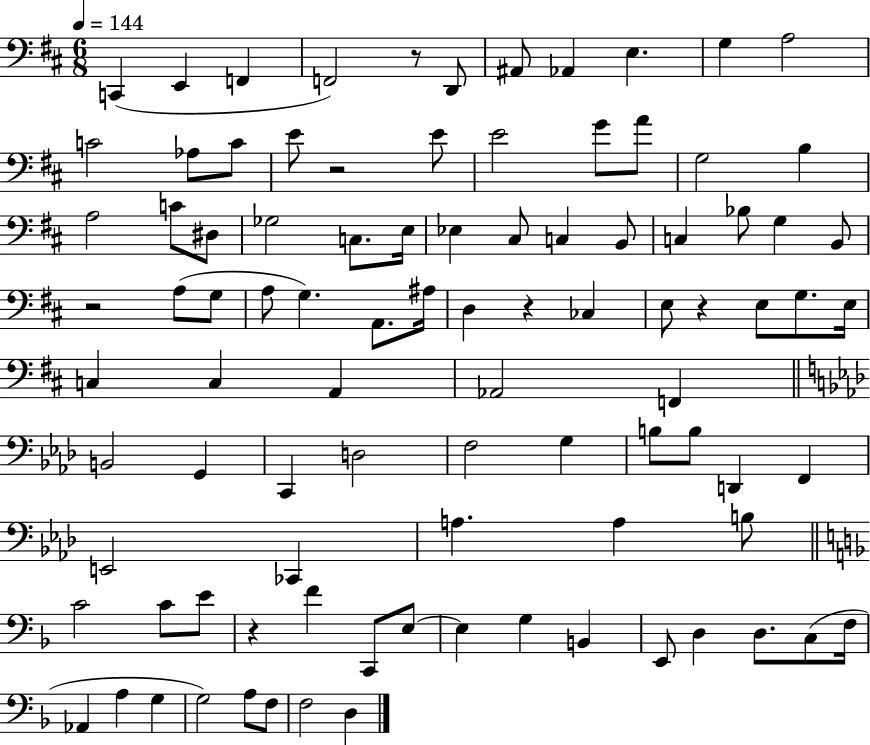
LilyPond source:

{
  \clef bass
  \numericTimeSignature
  \time 6/8
  \key d \major
  \tempo 4 = 144
  c,4( e,4 f,4 | f,2) r8 d,8 | ais,8 aes,4 e4. | g4 a2 | \break c'2 aes8 c'8 | e'8 r2 e'8 | e'2 g'8 a'8 | g2 b4 | \break a2 c'8 dis8 | ges2 c8. e16 | ees4 cis8 c4 b,8 | c4 bes8 g4 b,8 | \break r2 a8( g8 | a8 g4.) a,8. ais16 | d4 r4 ces4 | e8 r4 e8 g8. e16 | \break c4 c4 a,4 | aes,2 f,4 | \bar "||" \break \key aes \major b,2 g,4 | c,4 d2 | f2 g4 | b8 b8 d,4 f,4 | \break e,2 ces,4 | a4. a4 b8 | \bar "||" \break \key f \major c'2 c'8 e'8 | r4 f'4 c,8 e8~ | e4 g4 b,4 | e,8 d4 d8. c8( f16 | \break aes,4 a4 g4 | g2) a8 f8 | f2 d4 | \bar "|."
}